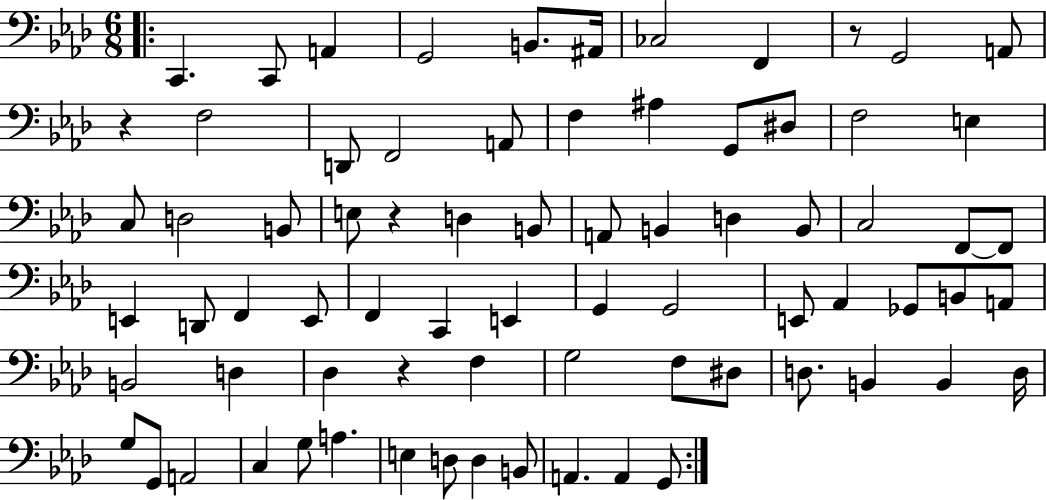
X:1
T:
M:6/8
L:1/8
K:Ab clef=bass
|: C,,3 C,, =A,,2 | G,,4 =B,,3/2 ^A,,/2 | _C,4 F,,2 | z G,,4 =A,, |
z2 F,4 | =D,, F,,4 =A,, | F,2 ^A,2 G,, ^D, | F,4 =E,2 |
C, =D,4 =B,, | =E, z2 =D,2 =B,, | =A,, =B,,2 =D,2 =B,, | C,4 F,,- F,, |
=E,,2 =D,, F,,2 =E,, | F,,2 C,,2 =E,,2 | G,,2 G,,4 | =E,, A,,2 _G,, =B,, =A,, |
=B,,4 =D,2 | D,2 z2 F,2 | G,4 F, ^D, | =D,3/2 =B,,2 =B,,2 =D,/2 |
G, G,, =A,,4 | C,2 G, =A,3 | =E,2 =D, =D,2 =B,, | =A,,3 =A,,2 G,, :|